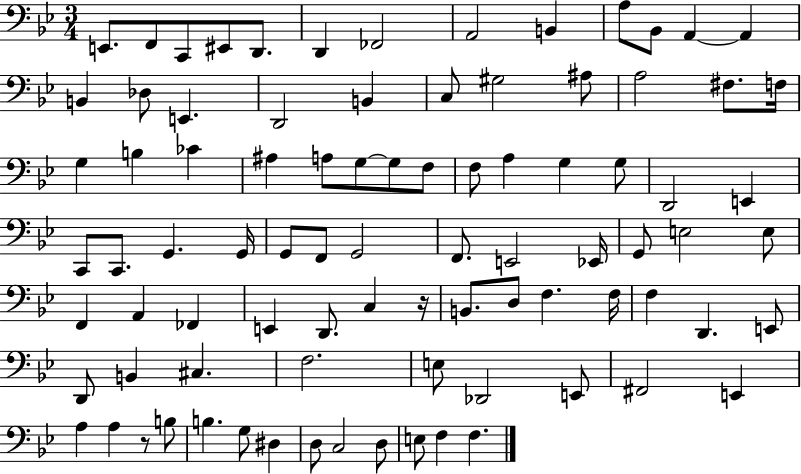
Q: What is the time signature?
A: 3/4